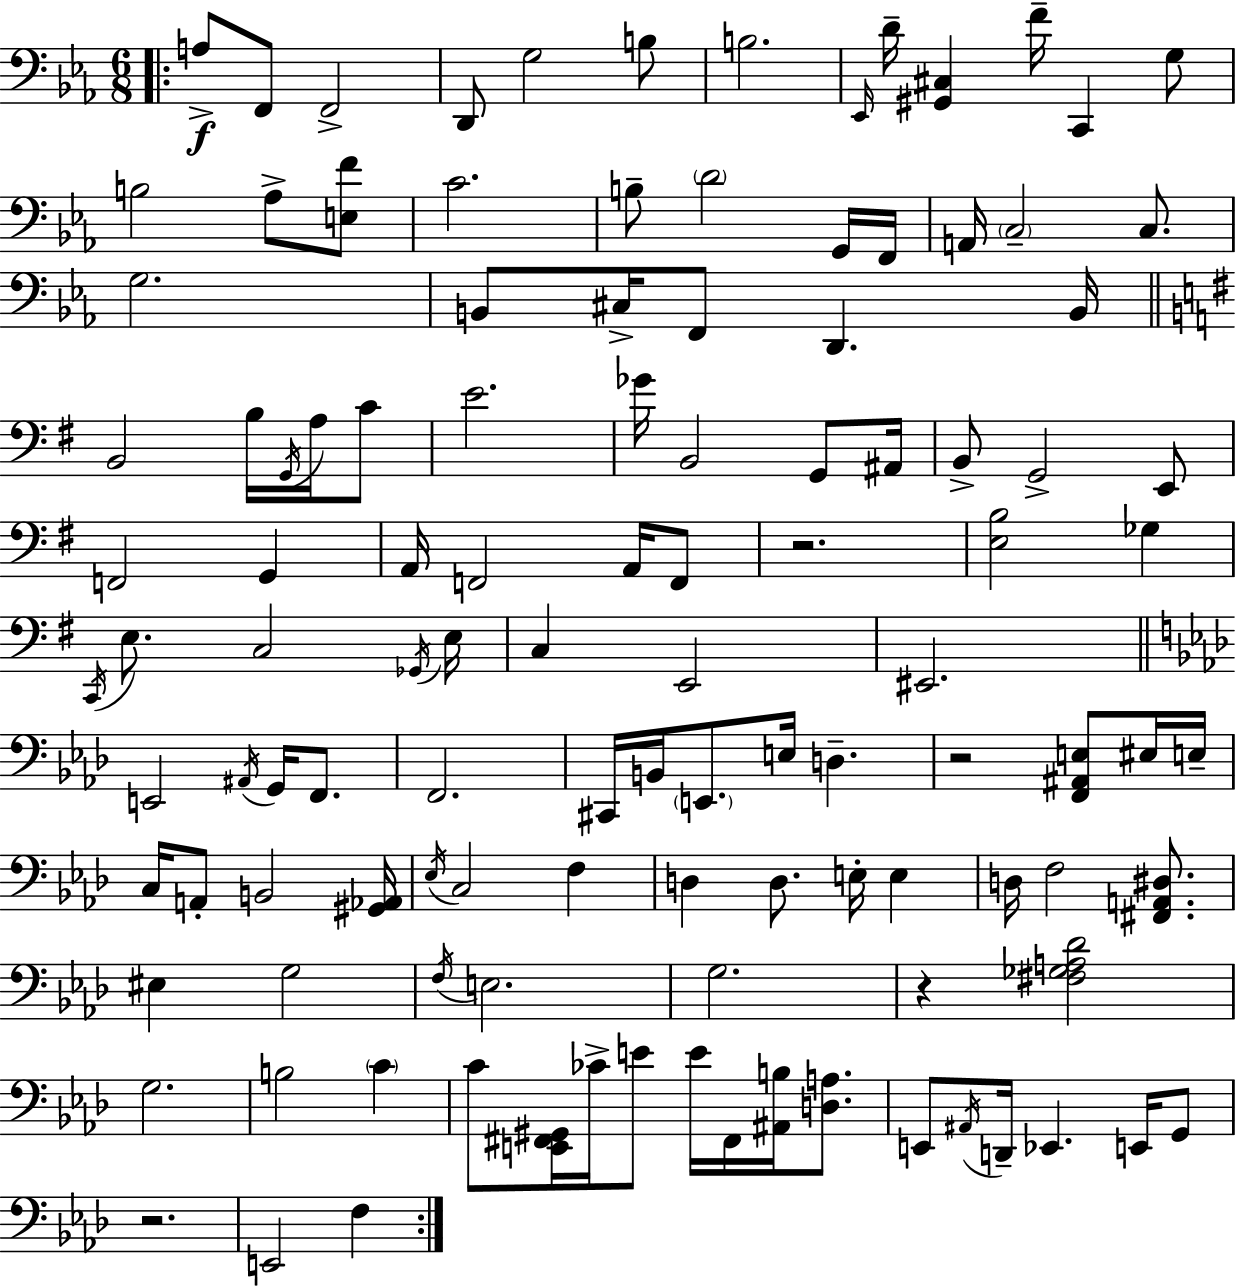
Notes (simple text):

A3/e F2/e F2/h D2/e G3/h B3/e B3/h. {Eb2/s} D4/s [G#2,C#3]/q F4/s C2/q G3/e B3/h Ab3/e [E3,F4]/e C4/h. B3/e D4/h G2/s F2/s A2/s C3/h C3/e. G3/h. B2/e C#3/s F2/e D2/q. B2/s B2/h B3/s {G2/s} A3/s C4/e E4/h. Gb4/s B2/h G2/e A#2/s B2/e G2/h E2/e F2/h G2/q A2/s F2/h A2/s F2/e R/h. [E3,B3]/h Gb3/q {C2/s} E3/e. C3/h {Gb2/s} E3/s C3/q E2/h E#2/h. E2/h {A#2/s} G2/s F2/e. F2/h. C#2/s B2/s E2/e. E3/s D3/q. R/h [F2,A#2,E3]/e E#3/s E3/s C3/s A2/e B2/h [G#2,Ab2]/s {Eb3/s} C3/h F3/q D3/q D3/e. E3/s E3/q D3/s F3/h [F#2,A2,D#3]/e. E#3/q G3/h {F3/s} E3/h. G3/h. R/q [F#3,Gb3,A3,Db4]/h G3/h. B3/h C4/q C4/e [E2,F#2,G#2]/s Cb4/s E4/e E4/s F#2/s [A#2,B3]/s [D3,A3]/e. E2/e {A#2/s} D2/s Eb2/q. E2/s G2/e R/h. E2/h F3/q